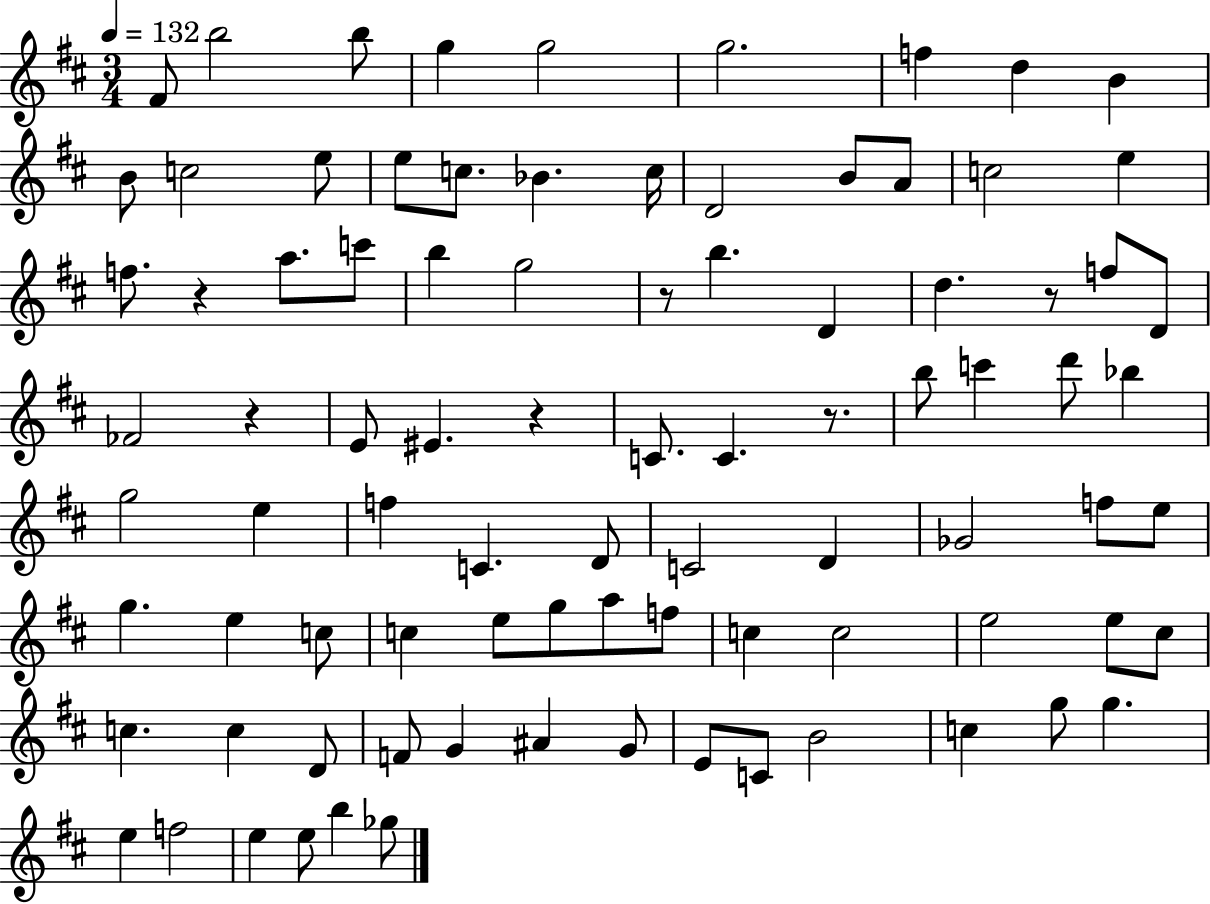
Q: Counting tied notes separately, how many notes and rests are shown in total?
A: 88